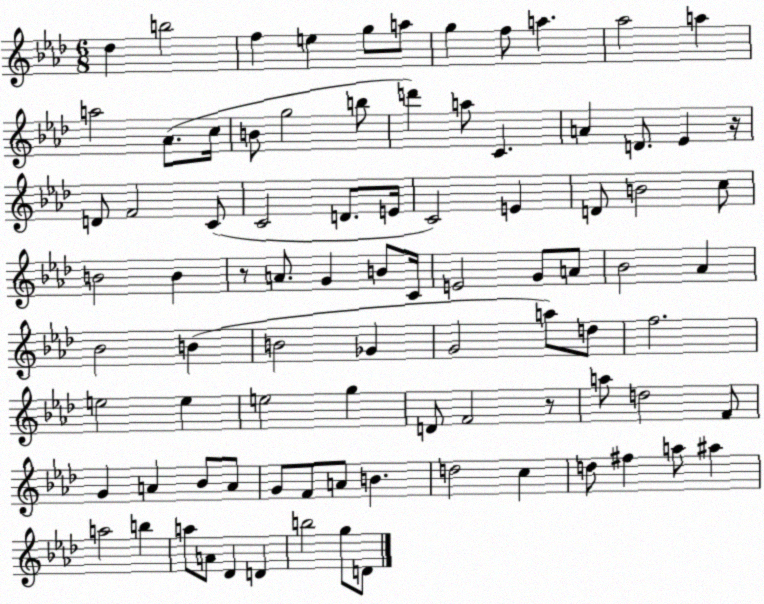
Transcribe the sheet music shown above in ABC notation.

X:1
T:
M:6/8
L:1/8
K:Ab
d2 =b4 | f2 =e2 g =a | g2 f =a3 | a4 =a2 |
=a4 (_A3/2 c/2 | =B g4 =b | =d'2) =a C3 | =A2 =D3/2 E2 z/2 |
=D F4 (C | C4 =D3/2 =E/2 | C4) =E2 | =D =B4 c |
=B4 =B2 | z =A3/2 G2 =B C/2 | =E4 G =A | B4 A2 |
B4 (=B2 | =B4 _G2 | G4 =a) =d | f6 |
=e4 =e2 | =e4 g2 | =D F4 z | =a =d4 F |
G2 =A2 B =A | G F =A =B3 | =d4 c2 | =d ^f2 =a ^a2 |
=a4 =b2 | =a =A D2 =D2 | =b4 g =D |]